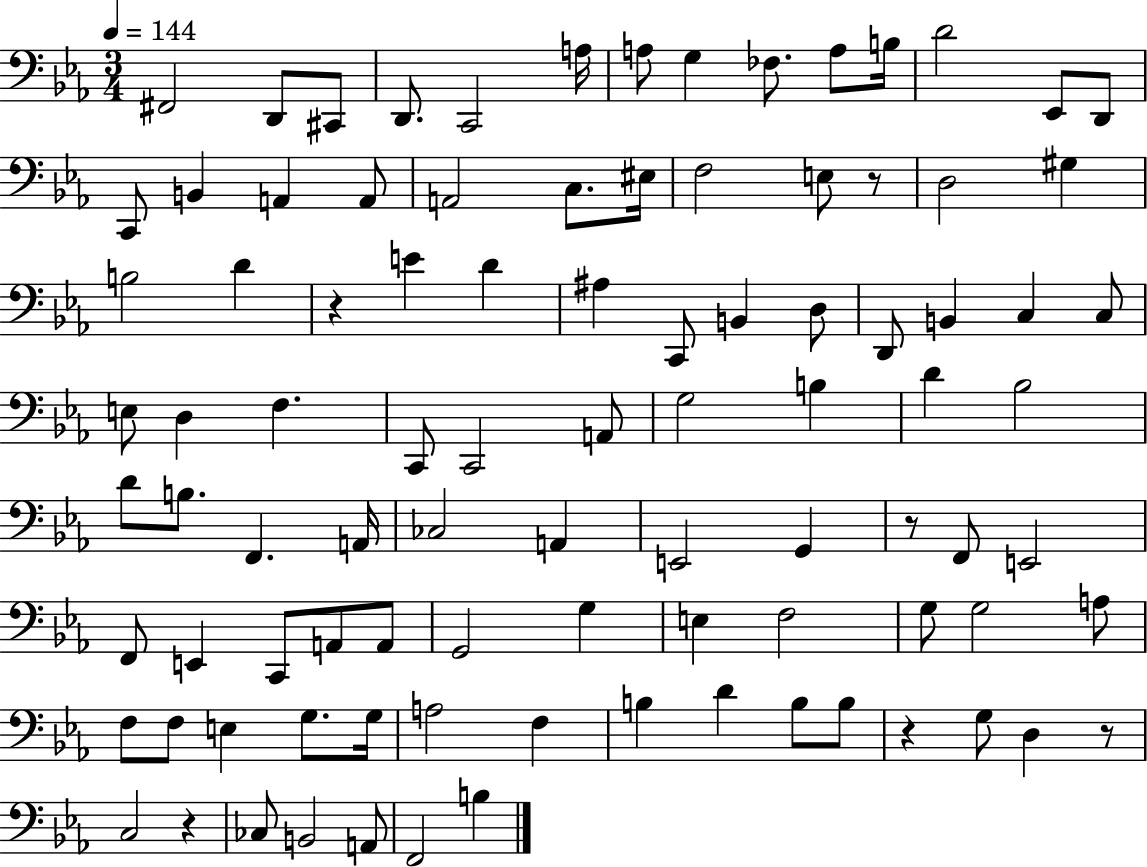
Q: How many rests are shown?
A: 6